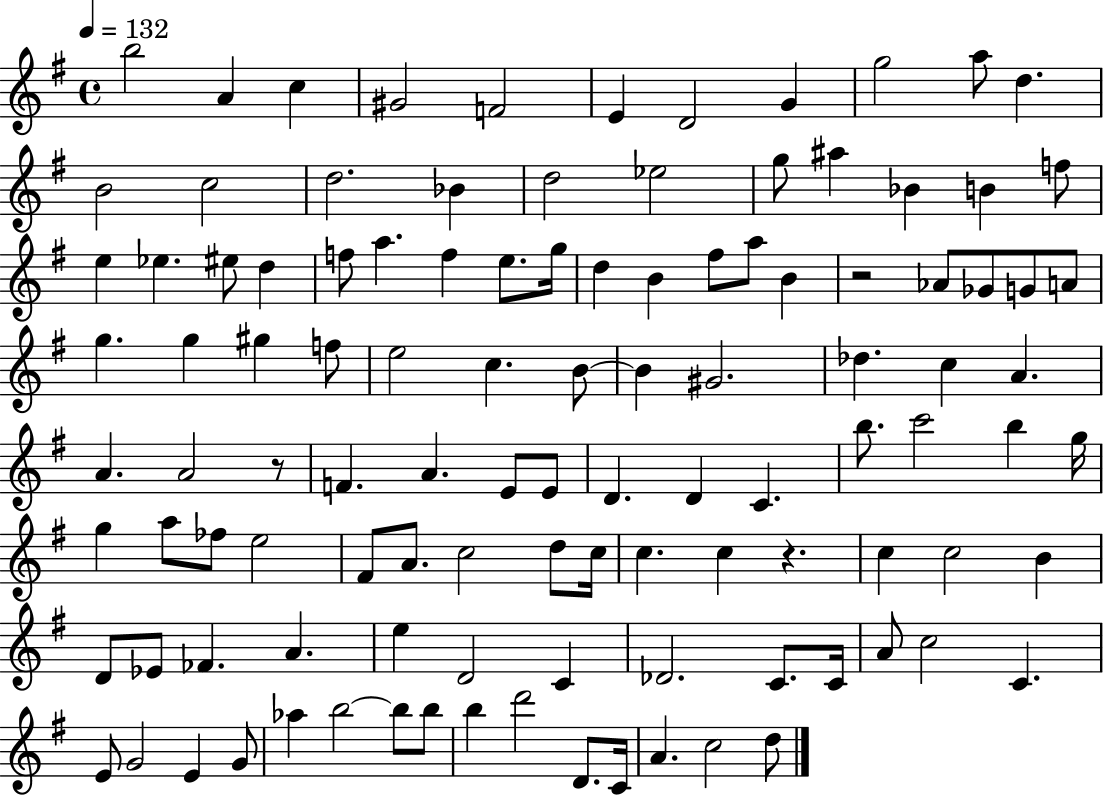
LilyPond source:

{
  \clef treble
  \time 4/4
  \defaultTimeSignature
  \key g \major
  \tempo 4 = 132
  b''2 a'4 c''4 | gis'2 f'2 | e'4 d'2 g'4 | g''2 a''8 d''4. | \break b'2 c''2 | d''2. bes'4 | d''2 ees''2 | g''8 ais''4 bes'4 b'4 f''8 | \break e''4 ees''4. eis''8 d''4 | f''8 a''4. f''4 e''8. g''16 | d''4 b'4 fis''8 a''8 b'4 | r2 aes'8 ges'8 g'8 a'8 | \break g''4. g''4 gis''4 f''8 | e''2 c''4. b'8~ | b'4 gis'2. | des''4. c''4 a'4. | \break a'4. a'2 r8 | f'4. a'4. e'8 e'8 | d'4. d'4 c'4. | b''8. c'''2 b''4 g''16 | \break g''4 a''8 fes''8 e''2 | fis'8 a'8. c''2 d''8 c''16 | c''4. c''4 r4. | c''4 c''2 b'4 | \break d'8 ees'8 fes'4. a'4. | e''4 d'2 c'4 | des'2. c'8. c'16 | a'8 c''2 c'4. | \break e'8 g'2 e'4 g'8 | aes''4 b''2~ b''8 b''8 | b''4 d'''2 d'8. c'16 | a'4. c''2 d''8 | \break \bar "|."
}